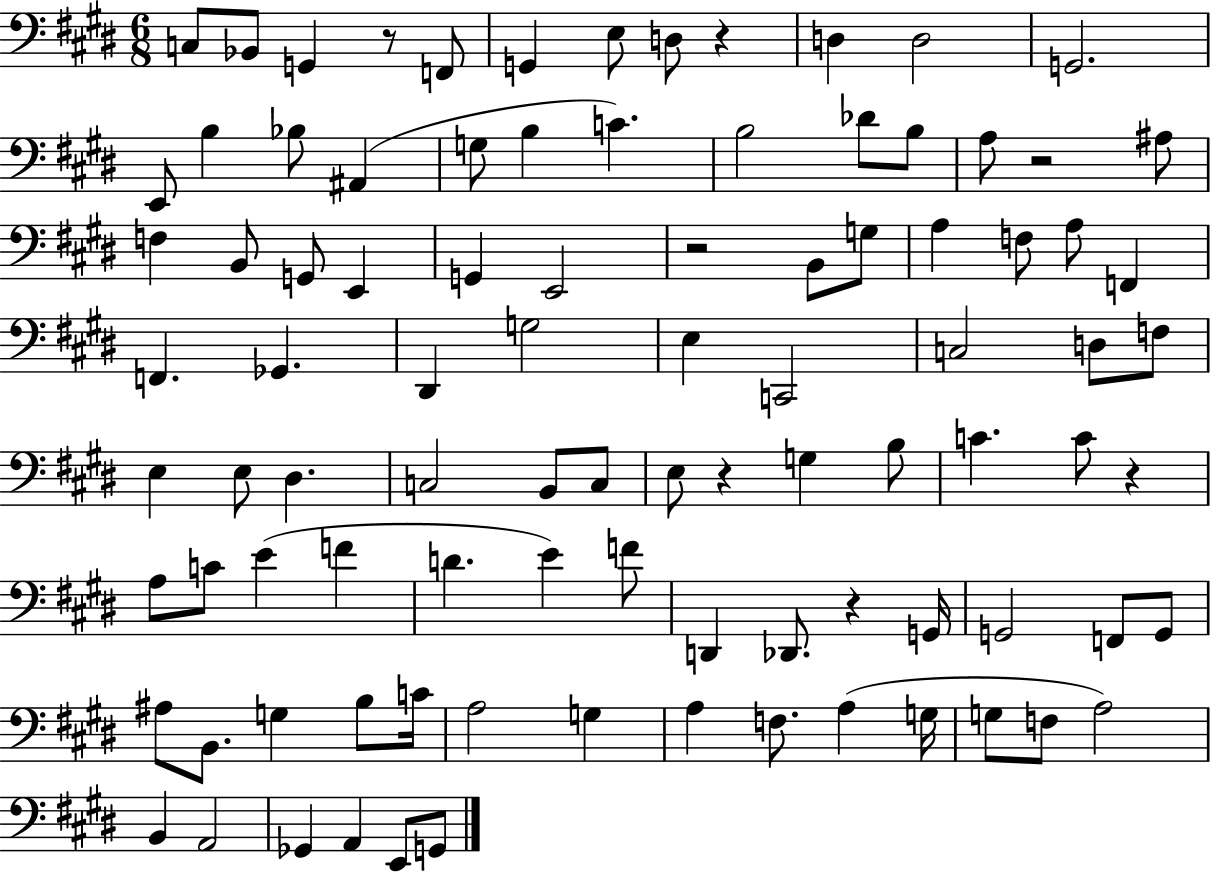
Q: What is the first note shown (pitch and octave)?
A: C3